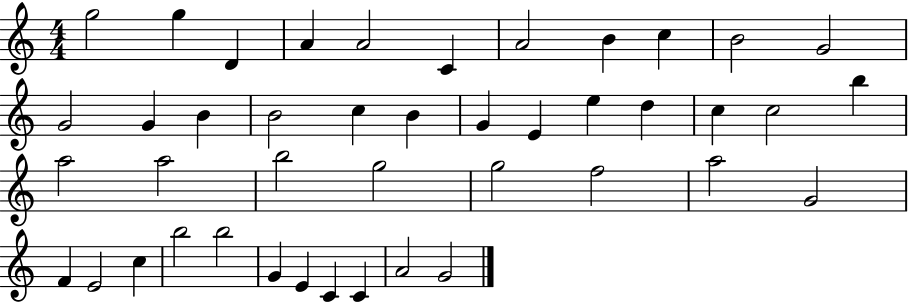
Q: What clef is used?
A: treble